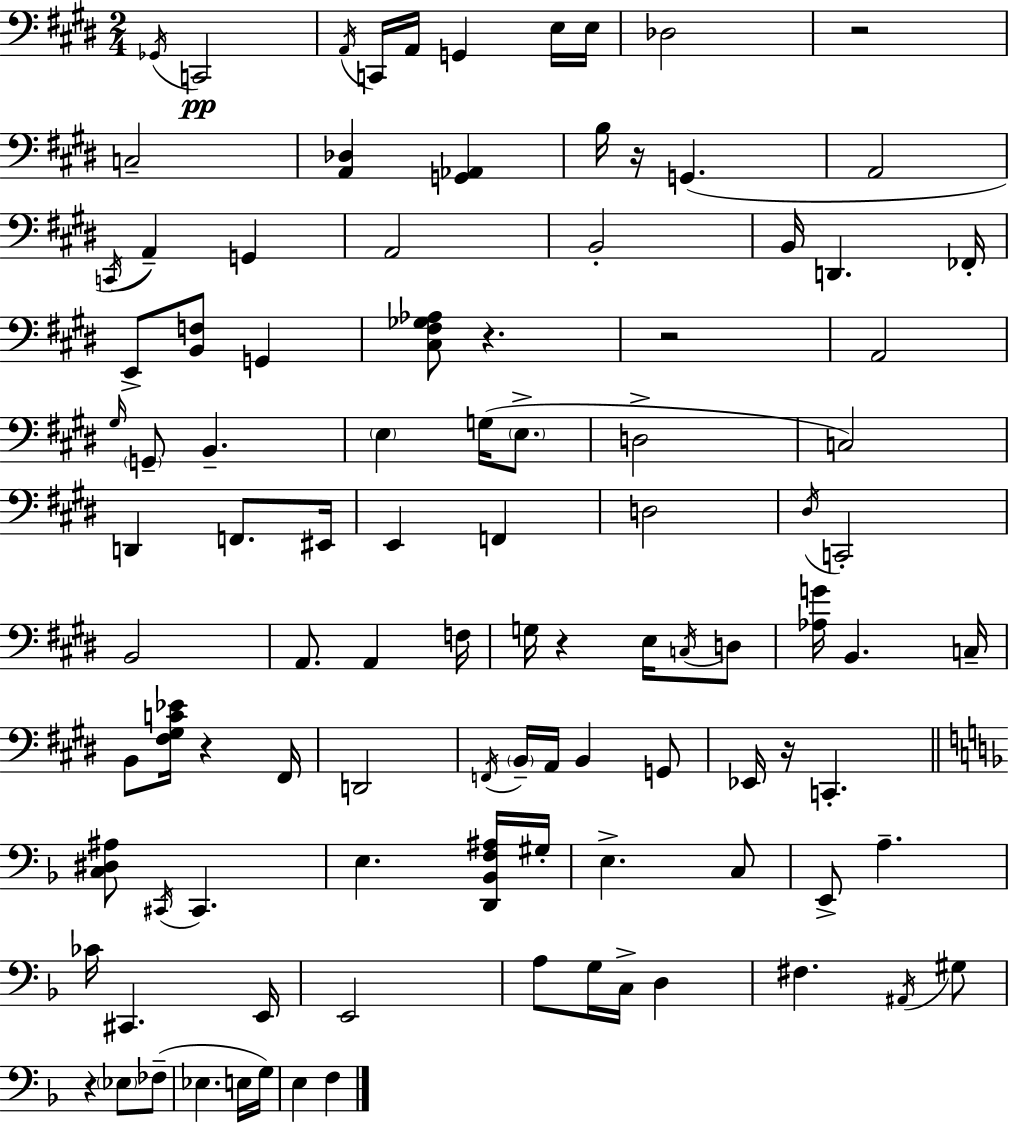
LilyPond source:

{
  \clef bass
  \numericTimeSignature
  \time 2/4
  \key e \major
  \acciaccatura { ges,16 }\pp c,2 | \acciaccatura { a,16 } c,16 a,16 g,4 e16 e16 | des2 | r2 | \break c2-- | <a, des>4 <g, aes,>4 | b16 r16 g,4.( | a,2 | \break \acciaccatura { c,16 } a,4--) g,4 | a,2 | b,2-. | b,16 d,4. fes,16-. | \break e,8-> <b, f>8 g,4 | <cis fis ges aes>8 r4. | r2 | a,2 | \break \grace { gis16 } \parenthesize g,8-- b,4.-- | \parenthesize e4 g16( \parenthesize e8.-> | d2-> | c2) | \break d,4 f,8. eis,16 | e,4 f,4 | d2 | \acciaccatura { dis16 } c,2-. | \break b,2 | a,8. a,4 f16 | g16 r4 e16 \acciaccatura { c16 } d8 | <aes g'>16 b,4. c16-- | \break b,8 <fis gis c' ees'>16 r4 fis,16 | d,2 | \acciaccatura { f,16 } \parenthesize b,16-- a,16 b,4 g,8 | ees,16 r16 c,4.-. | \break \bar "||" \break \key f \major <c dis ais>8 \acciaccatura { cis,16 } cis,4. | e4. <d, bes, f ais>16 gis16-. | e4.-> c8 | e,8-> a4.-- | \break ces'16 cis,4. e,16 | e,2 | a8 g16 c16-> d4 | fis4. \acciaccatura { ais,16 } gis8 | \break r4 \parenthesize ees8 fes8--( | ees4. e16 g16) | e4 f4 | \bar "|."
}